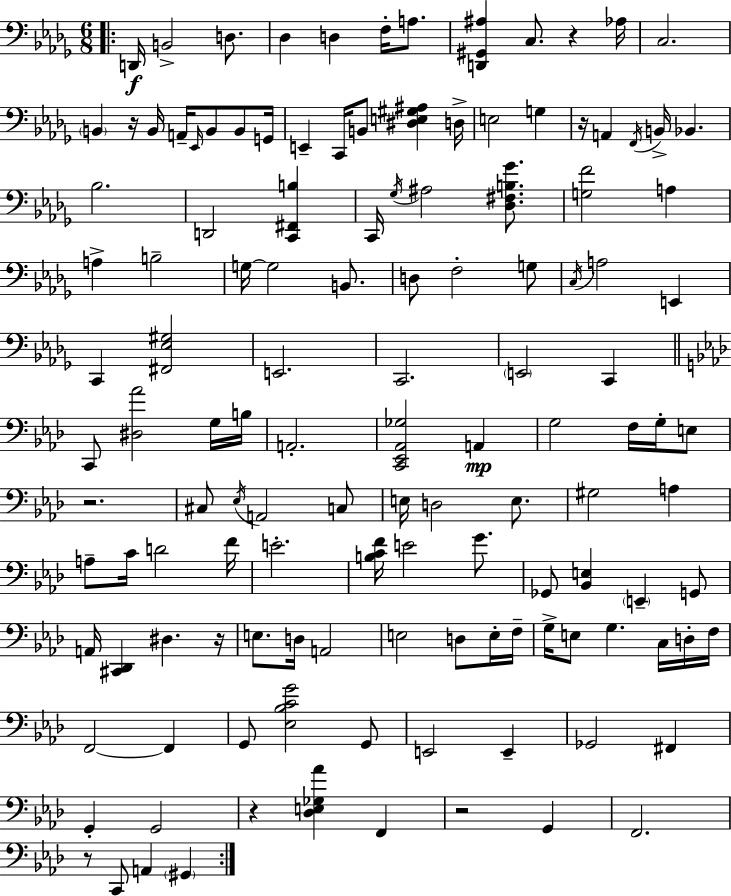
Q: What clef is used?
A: bass